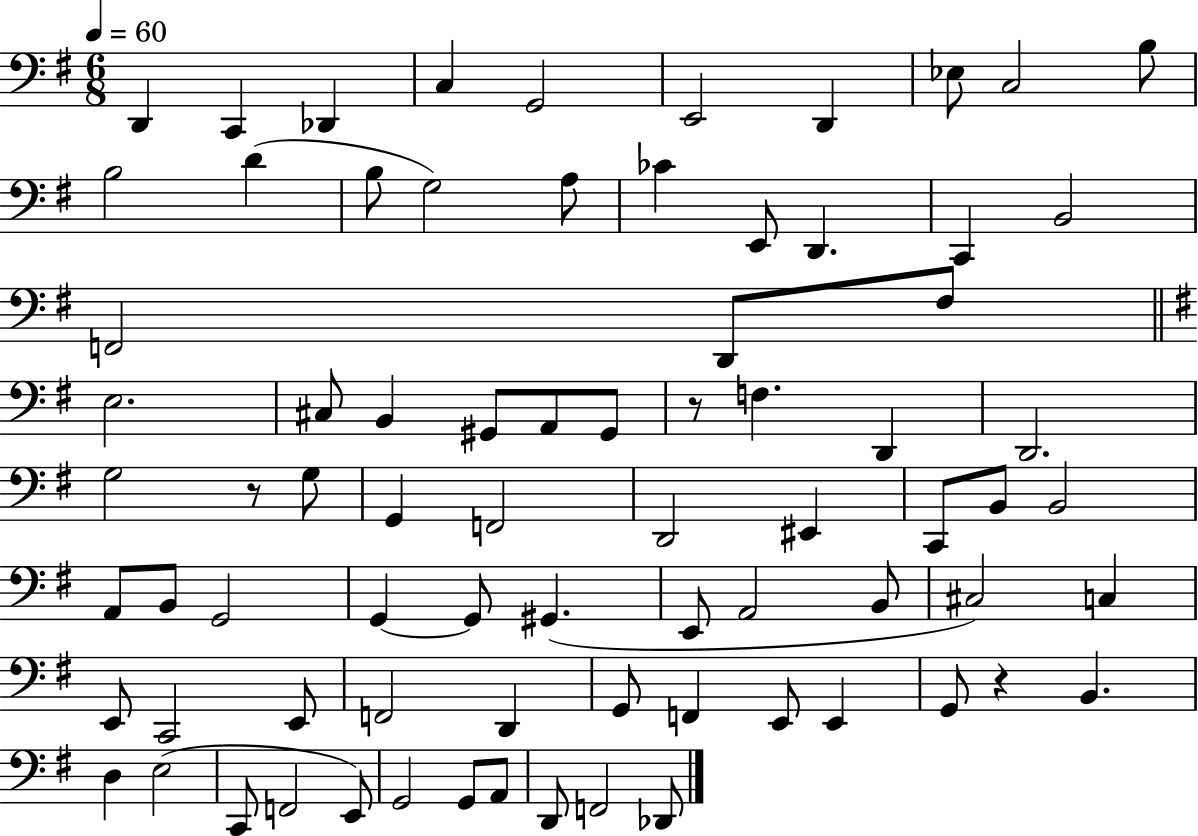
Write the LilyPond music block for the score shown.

{
  \clef bass
  \numericTimeSignature
  \time 6/8
  \key g \major
  \tempo 4 = 60
  d,4 c,4 des,4 | c4 g,2 | e,2 d,4 | ees8 c2 b8 | \break b2 d'4( | b8 g2) a8 | ces'4 e,8 d,4. | c,4 b,2 | \break f,2 d,8 fis8 | \bar "||" \break \key e \minor e2. | cis8 b,4 gis,8 a,8 gis,8 | r8 f4. d,4 | d,2. | \break g2 r8 g8 | g,4 f,2 | d,2 eis,4 | c,8 b,8 b,2 | \break a,8 b,8 g,2 | g,4~ g,8 gis,4.( | e,8 a,2 b,8 | cis2) c4 | \break e,8 c,2 e,8 | f,2 d,4 | g,8 f,4 e,8 e,4 | g,8 r4 b,4. | \break d4 e2( | c,8 f,2 e,8) | g,2 g,8 a,8 | d,8 f,2 des,8 | \break \bar "|."
}